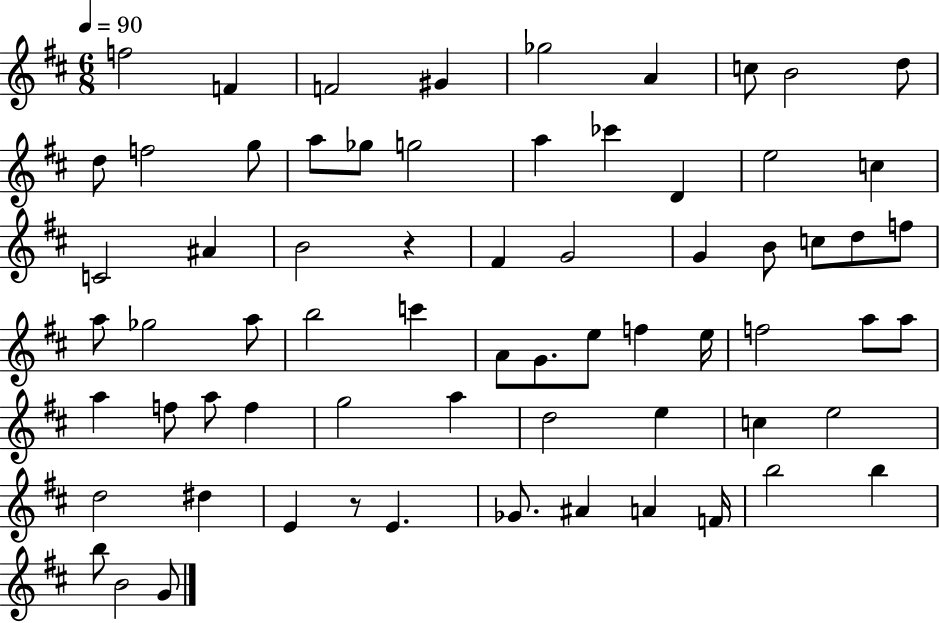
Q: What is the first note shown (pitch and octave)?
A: F5